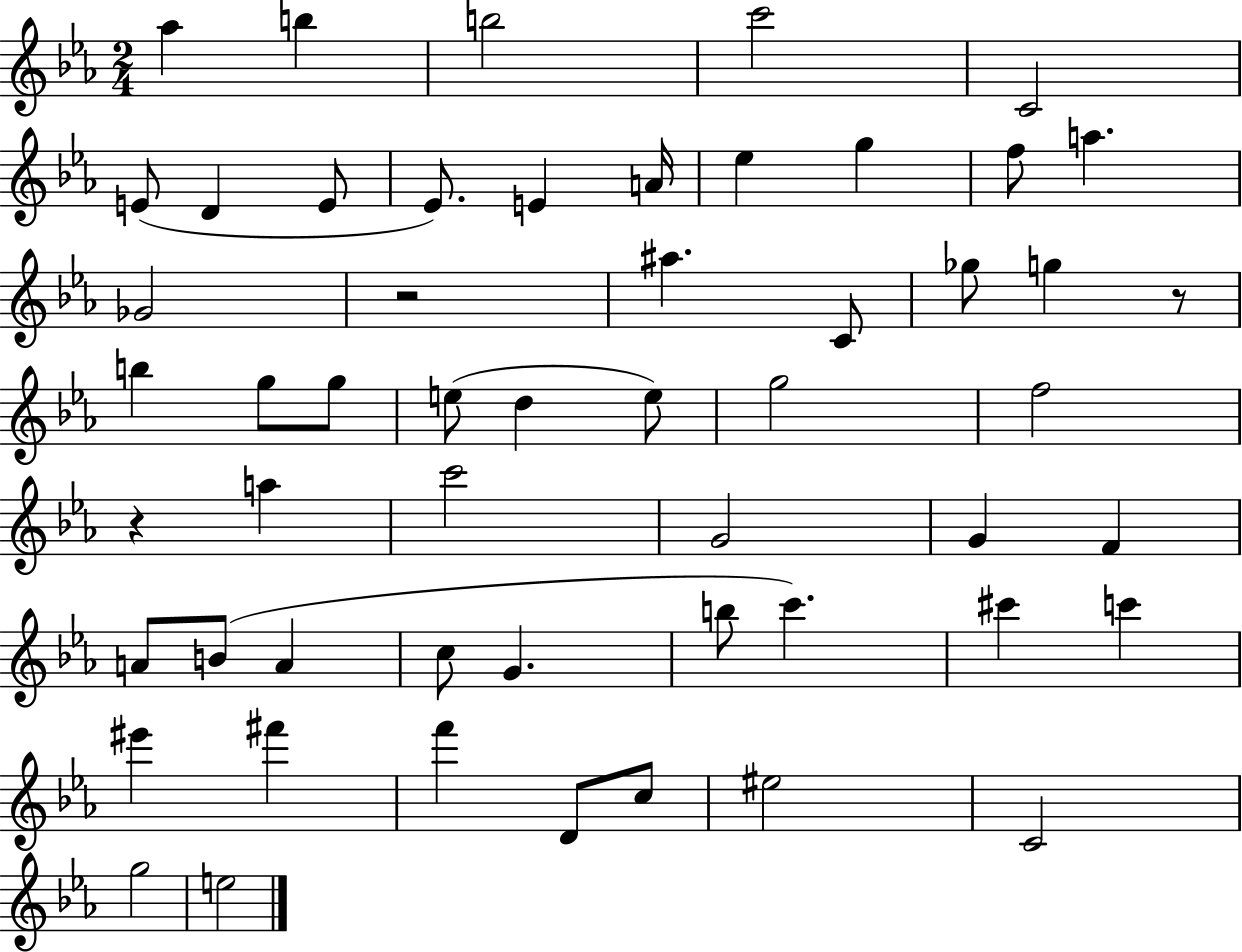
{
  \clef treble
  \numericTimeSignature
  \time 2/4
  \key ees \major
  aes''4 b''4 | b''2 | c'''2 | c'2 | \break e'8( d'4 e'8 | ees'8.) e'4 a'16 | ees''4 g''4 | f''8 a''4. | \break ges'2 | r2 | ais''4. c'8 | ges''8 g''4 r8 | \break b''4 g''8 g''8 | e''8( d''4 e''8) | g''2 | f''2 | \break r4 a''4 | c'''2 | g'2 | g'4 f'4 | \break a'8 b'8( a'4 | c''8 g'4. | b''8 c'''4.) | cis'''4 c'''4 | \break eis'''4 fis'''4 | f'''4 d'8 c''8 | eis''2 | c'2 | \break g''2 | e''2 | \bar "|."
}